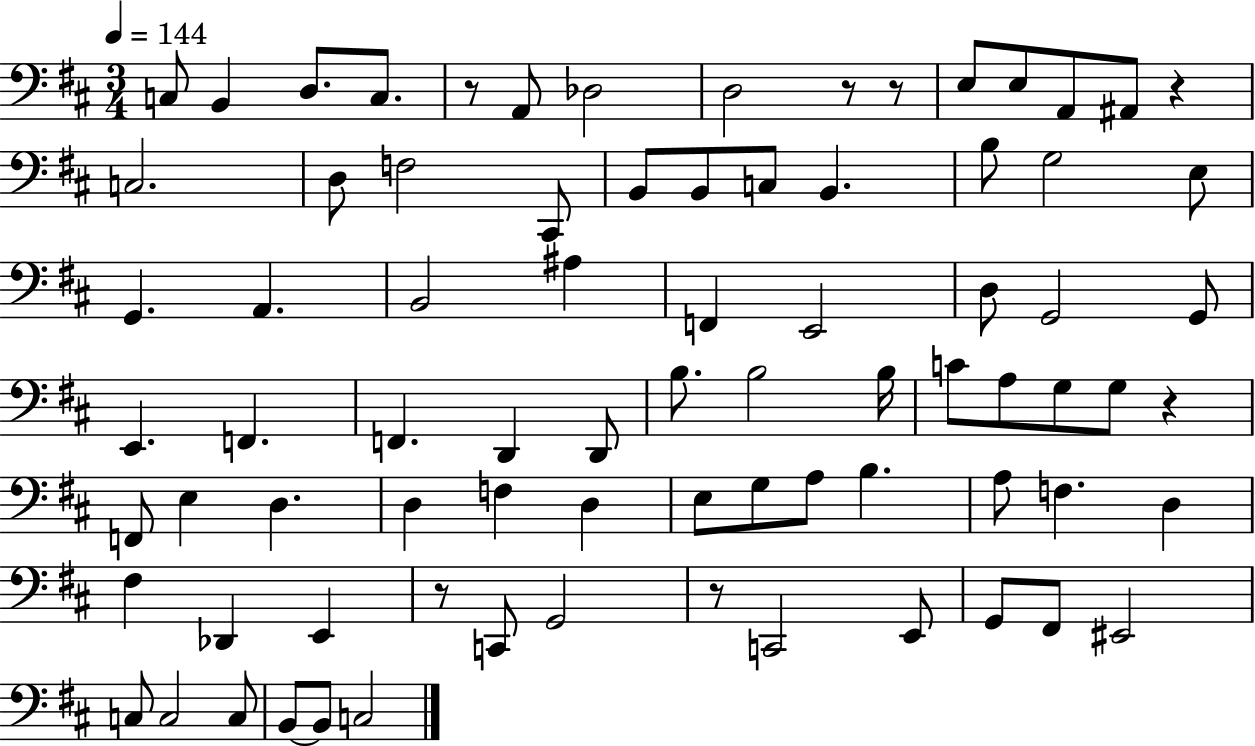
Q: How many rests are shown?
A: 7